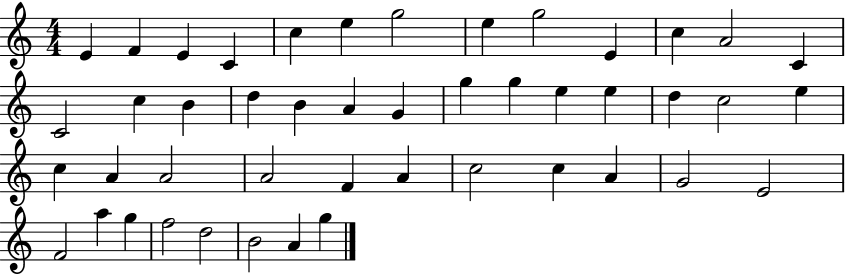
E4/q F4/q E4/q C4/q C5/q E5/q G5/h E5/q G5/h E4/q C5/q A4/h C4/q C4/h C5/q B4/q D5/q B4/q A4/q G4/q G5/q G5/q E5/q E5/q D5/q C5/h E5/q C5/q A4/q A4/h A4/h F4/q A4/q C5/h C5/q A4/q G4/h E4/h F4/h A5/q G5/q F5/h D5/h B4/h A4/q G5/q